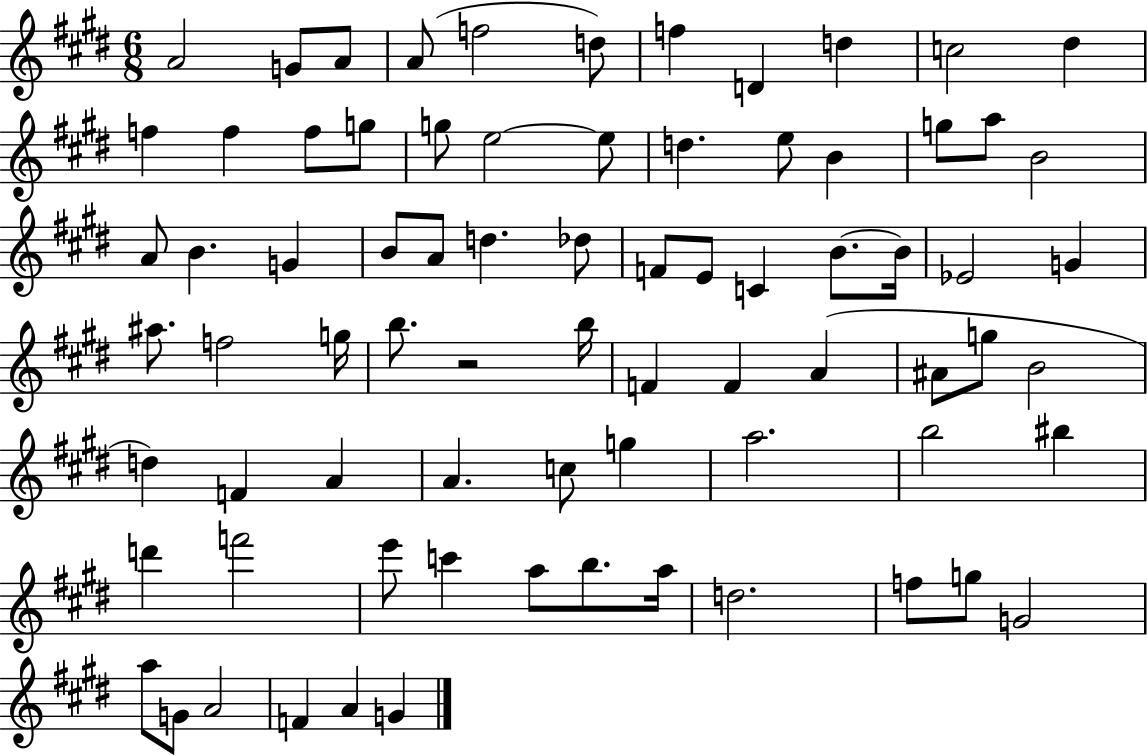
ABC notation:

X:1
T:
M:6/8
L:1/8
K:E
A4 =G A | (A =f4 =d) | =f2 =D2 =d2 | =c4 d2 |
=f2 =f2 =f =g | =g e4- e | =d3 e B2 | =g a B4 |
A B3 =G2 | B A =d3 _d | =F E =C2 B3/2- B/2 | _E4 =G2 |
^a3/2 =f4 =g/2 | b3/2 z4 b/2 | =F2 =F2 (A2 | ^A =g B4 |
=d2) =F2 A2 | A3 =c =g2 | a6 | b4 ^b2 |
=d'2 =f'4 | e' =c'2 a b3/2 a/2 | =d6 | =f =g =G4 |
a =G A4 | =F2 A2 =G2 |]